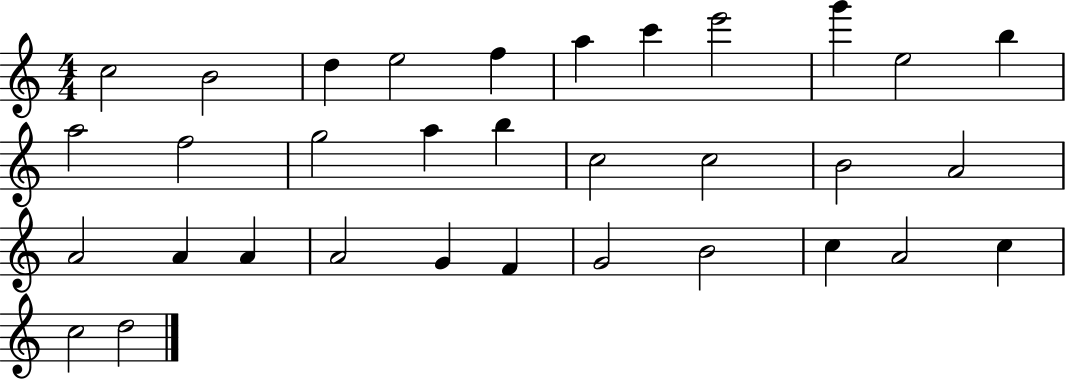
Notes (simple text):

C5/h B4/h D5/q E5/h F5/q A5/q C6/q E6/h G6/q E5/h B5/q A5/h F5/h G5/h A5/q B5/q C5/h C5/h B4/h A4/h A4/h A4/q A4/q A4/h G4/q F4/q G4/h B4/h C5/q A4/h C5/q C5/h D5/h